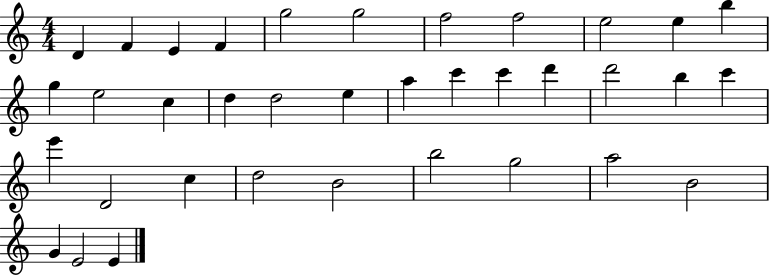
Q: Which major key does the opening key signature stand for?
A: C major